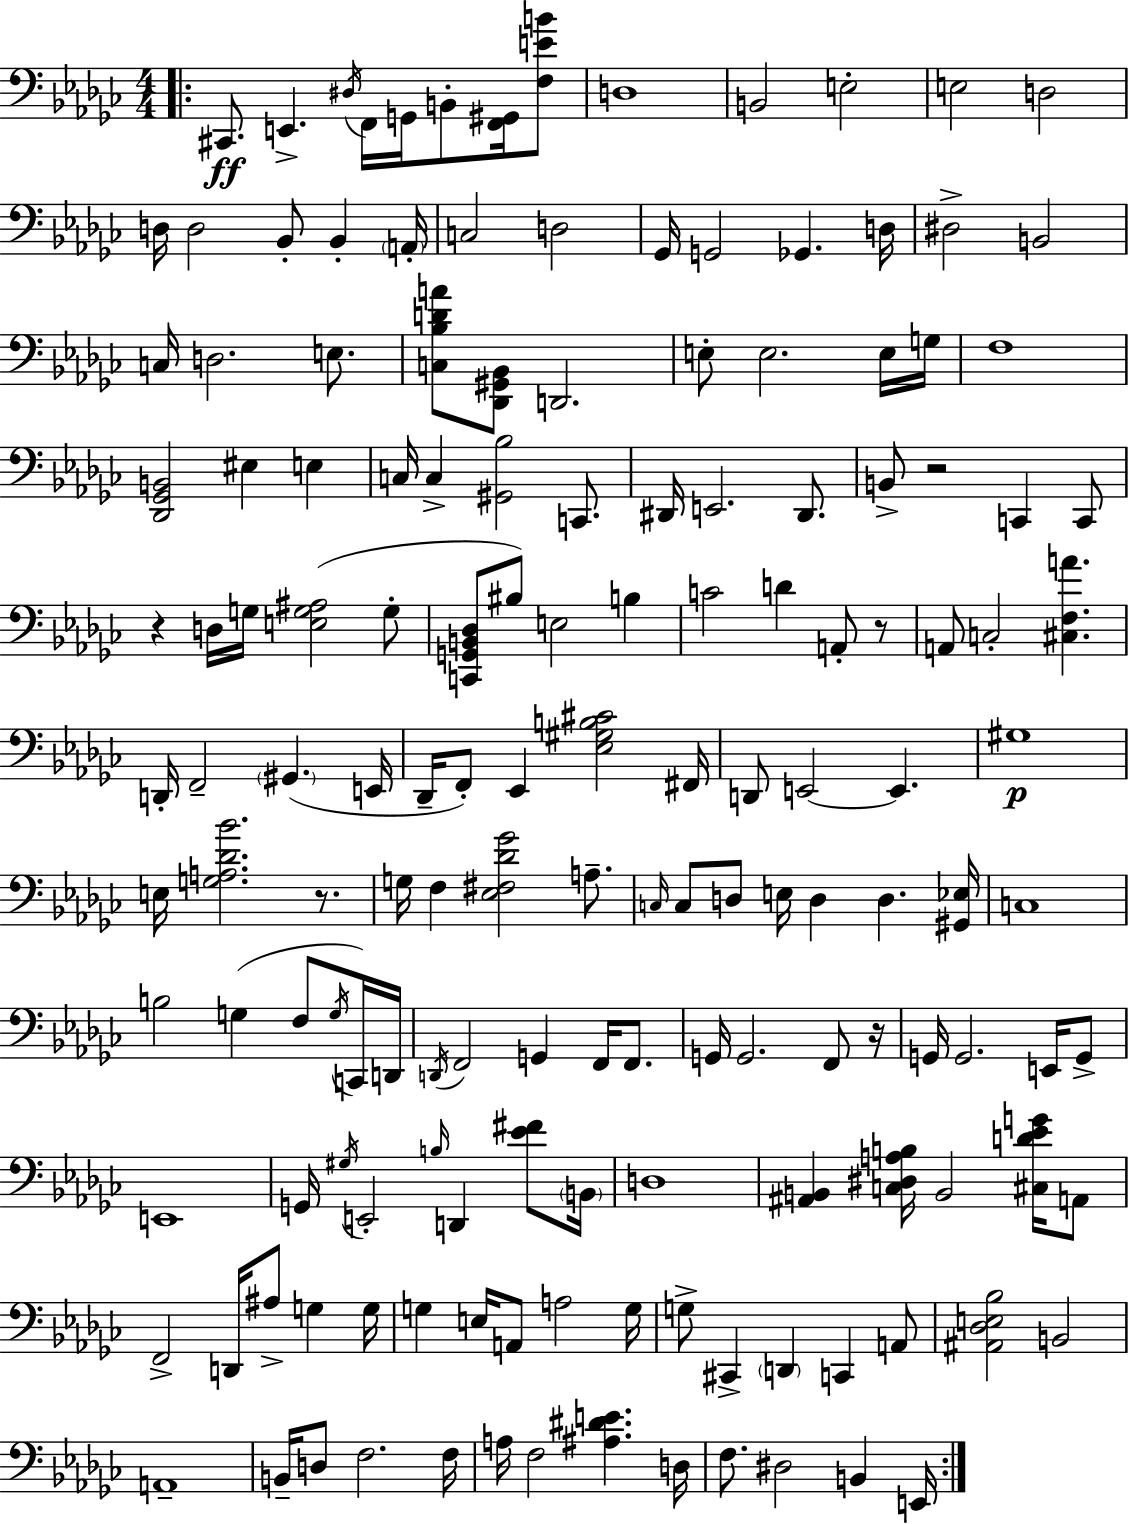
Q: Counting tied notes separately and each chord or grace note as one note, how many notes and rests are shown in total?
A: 158